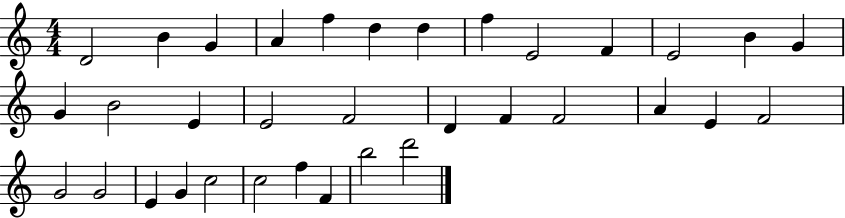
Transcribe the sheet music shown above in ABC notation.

X:1
T:
M:4/4
L:1/8
K:C
D4 B2 G2 | A2 f2 d2 d2 | f2 E4 F2 | E4 B2 G2 |
G2 B4 E2 | E4 F4 | D2 F2 F4 | A2 E2 F4 |
G4 G4 | E2 G2 c4 | c4 f2 F2 | b4 d'4 |]